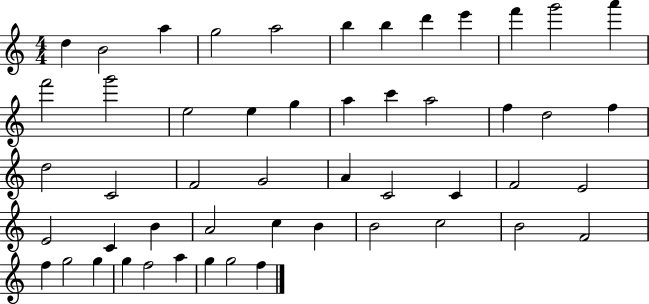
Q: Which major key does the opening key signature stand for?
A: C major